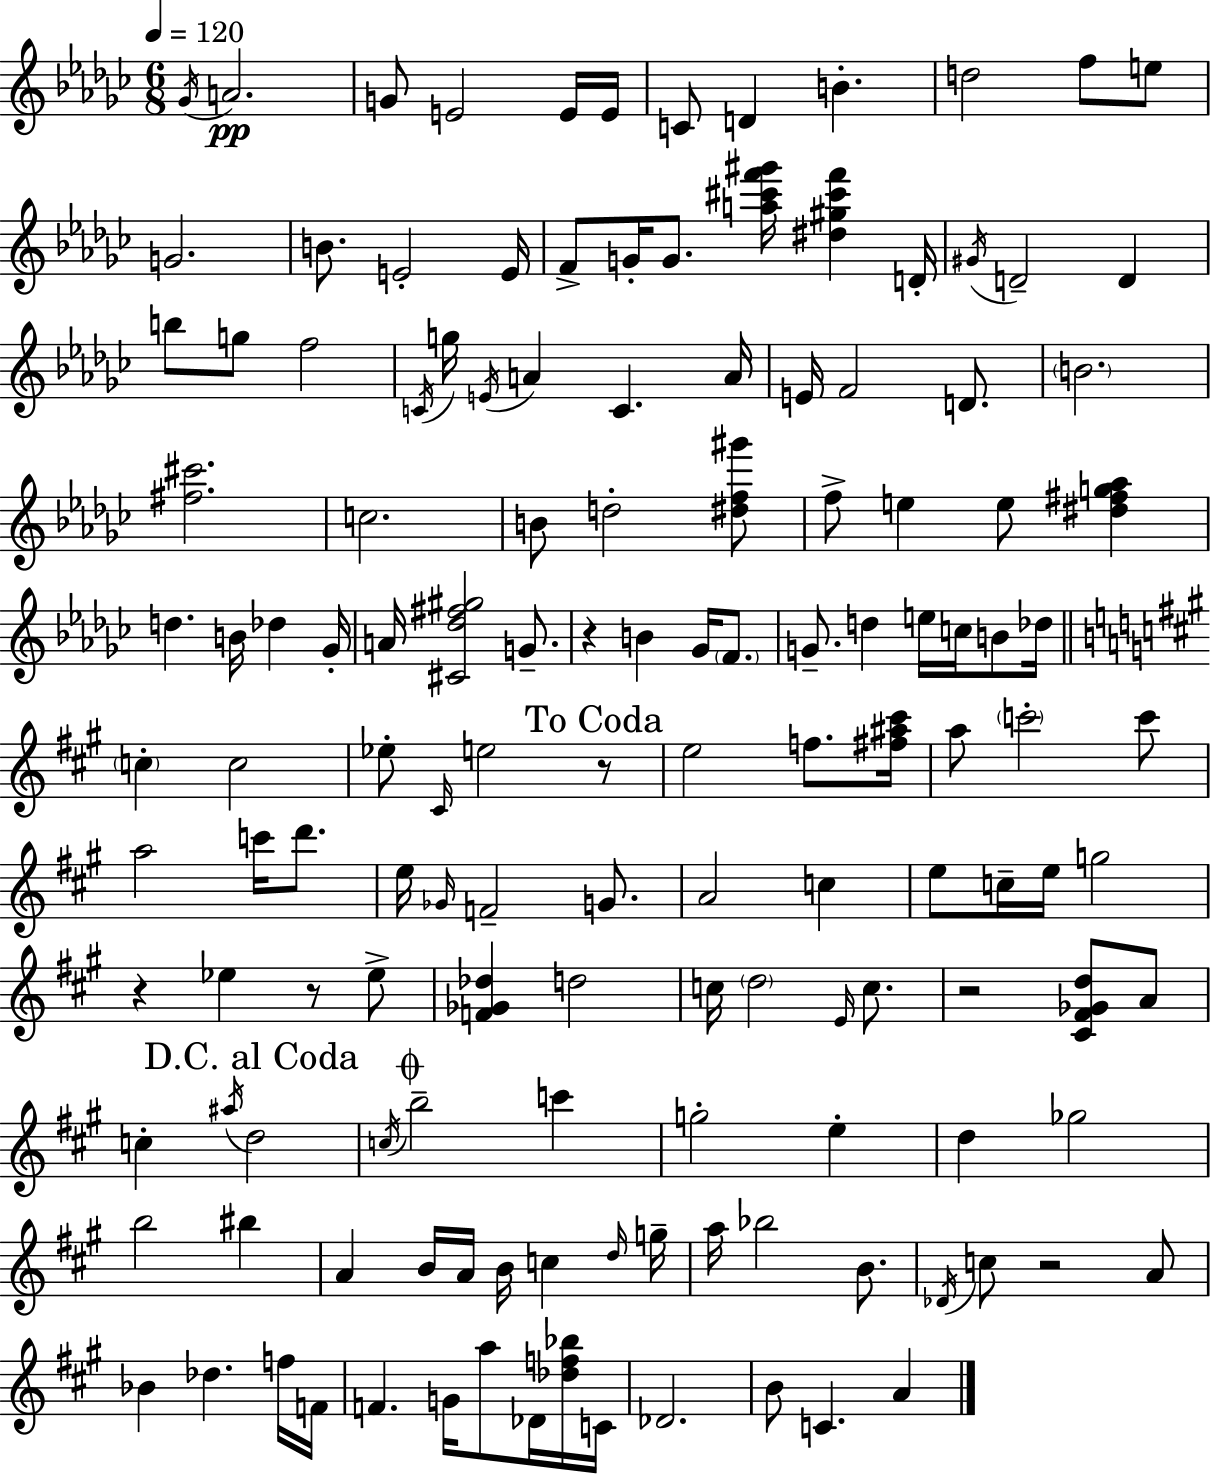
{Gb4/s} A4/h. G4/e E4/h E4/s E4/s C4/e D4/q B4/q. D5/h F5/e E5/e G4/h. B4/e. E4/h E4/s F4/e G4/s G4/e. [A5,C#6,F6,G#6]/s [D#5,G#5,C#6,F6]/q D4/s {G#4/s} D4/h D4/q B5/e G5/e F5/h {C4/s} G5/s {E4/s} A4/q C4/q. A4/s E4/s F4/h D4/e. B4/h. [F#5,C#6]/h. C5/h. B4/e D5/h [D#5,F5,G#6]/e F5/e E5/q E5/e [D#5,F#5,G5,Ab5]/q D5/q. B4/s Db5/q Gb4/s A4/s [C#4,Db5,F#5,G#5]/h G4/e. R/q B4/q Gb4/s F4/e. G4/e. D5/q E5/s C5/s B4/e Db5/s C5/q C5/h Eb5/e {C#4/s} E5/h R/e E5/h F5/e. [F#5,A#5,C#6]/s A5/e C6/h C6/e A5/h C6/s D6/e. E5/s {Gb4/s} F4/h G4/e. A4/h C5/q E5/e C5/s E5/s G5/h R/q Eb5/q R/e Eb5/e [F4,Gb4,Db5]/q D5/h C5/s D5/h {E4/s} C5/e. R/h [C#4,F#4,Gb4,D5]/e A4/e C5/q {A#5/s} D5/h {C5/s} B5/h C6/q G5/h E5/q D5/q Gb5/h B5/h B#5/q A4/q B4/s A4/s B4/s C5/q {D5/s} G5/s A5/s Bb5/h B4/e. {Db4/s} C5/e R/h A4/e Bb4/q Db5/q. F5/s F4/s F4/q. G4/s A5/e Db4/s [Db5,F5,Bb5]/s C4/s Db4/h. B4/e C4/q. A4/q